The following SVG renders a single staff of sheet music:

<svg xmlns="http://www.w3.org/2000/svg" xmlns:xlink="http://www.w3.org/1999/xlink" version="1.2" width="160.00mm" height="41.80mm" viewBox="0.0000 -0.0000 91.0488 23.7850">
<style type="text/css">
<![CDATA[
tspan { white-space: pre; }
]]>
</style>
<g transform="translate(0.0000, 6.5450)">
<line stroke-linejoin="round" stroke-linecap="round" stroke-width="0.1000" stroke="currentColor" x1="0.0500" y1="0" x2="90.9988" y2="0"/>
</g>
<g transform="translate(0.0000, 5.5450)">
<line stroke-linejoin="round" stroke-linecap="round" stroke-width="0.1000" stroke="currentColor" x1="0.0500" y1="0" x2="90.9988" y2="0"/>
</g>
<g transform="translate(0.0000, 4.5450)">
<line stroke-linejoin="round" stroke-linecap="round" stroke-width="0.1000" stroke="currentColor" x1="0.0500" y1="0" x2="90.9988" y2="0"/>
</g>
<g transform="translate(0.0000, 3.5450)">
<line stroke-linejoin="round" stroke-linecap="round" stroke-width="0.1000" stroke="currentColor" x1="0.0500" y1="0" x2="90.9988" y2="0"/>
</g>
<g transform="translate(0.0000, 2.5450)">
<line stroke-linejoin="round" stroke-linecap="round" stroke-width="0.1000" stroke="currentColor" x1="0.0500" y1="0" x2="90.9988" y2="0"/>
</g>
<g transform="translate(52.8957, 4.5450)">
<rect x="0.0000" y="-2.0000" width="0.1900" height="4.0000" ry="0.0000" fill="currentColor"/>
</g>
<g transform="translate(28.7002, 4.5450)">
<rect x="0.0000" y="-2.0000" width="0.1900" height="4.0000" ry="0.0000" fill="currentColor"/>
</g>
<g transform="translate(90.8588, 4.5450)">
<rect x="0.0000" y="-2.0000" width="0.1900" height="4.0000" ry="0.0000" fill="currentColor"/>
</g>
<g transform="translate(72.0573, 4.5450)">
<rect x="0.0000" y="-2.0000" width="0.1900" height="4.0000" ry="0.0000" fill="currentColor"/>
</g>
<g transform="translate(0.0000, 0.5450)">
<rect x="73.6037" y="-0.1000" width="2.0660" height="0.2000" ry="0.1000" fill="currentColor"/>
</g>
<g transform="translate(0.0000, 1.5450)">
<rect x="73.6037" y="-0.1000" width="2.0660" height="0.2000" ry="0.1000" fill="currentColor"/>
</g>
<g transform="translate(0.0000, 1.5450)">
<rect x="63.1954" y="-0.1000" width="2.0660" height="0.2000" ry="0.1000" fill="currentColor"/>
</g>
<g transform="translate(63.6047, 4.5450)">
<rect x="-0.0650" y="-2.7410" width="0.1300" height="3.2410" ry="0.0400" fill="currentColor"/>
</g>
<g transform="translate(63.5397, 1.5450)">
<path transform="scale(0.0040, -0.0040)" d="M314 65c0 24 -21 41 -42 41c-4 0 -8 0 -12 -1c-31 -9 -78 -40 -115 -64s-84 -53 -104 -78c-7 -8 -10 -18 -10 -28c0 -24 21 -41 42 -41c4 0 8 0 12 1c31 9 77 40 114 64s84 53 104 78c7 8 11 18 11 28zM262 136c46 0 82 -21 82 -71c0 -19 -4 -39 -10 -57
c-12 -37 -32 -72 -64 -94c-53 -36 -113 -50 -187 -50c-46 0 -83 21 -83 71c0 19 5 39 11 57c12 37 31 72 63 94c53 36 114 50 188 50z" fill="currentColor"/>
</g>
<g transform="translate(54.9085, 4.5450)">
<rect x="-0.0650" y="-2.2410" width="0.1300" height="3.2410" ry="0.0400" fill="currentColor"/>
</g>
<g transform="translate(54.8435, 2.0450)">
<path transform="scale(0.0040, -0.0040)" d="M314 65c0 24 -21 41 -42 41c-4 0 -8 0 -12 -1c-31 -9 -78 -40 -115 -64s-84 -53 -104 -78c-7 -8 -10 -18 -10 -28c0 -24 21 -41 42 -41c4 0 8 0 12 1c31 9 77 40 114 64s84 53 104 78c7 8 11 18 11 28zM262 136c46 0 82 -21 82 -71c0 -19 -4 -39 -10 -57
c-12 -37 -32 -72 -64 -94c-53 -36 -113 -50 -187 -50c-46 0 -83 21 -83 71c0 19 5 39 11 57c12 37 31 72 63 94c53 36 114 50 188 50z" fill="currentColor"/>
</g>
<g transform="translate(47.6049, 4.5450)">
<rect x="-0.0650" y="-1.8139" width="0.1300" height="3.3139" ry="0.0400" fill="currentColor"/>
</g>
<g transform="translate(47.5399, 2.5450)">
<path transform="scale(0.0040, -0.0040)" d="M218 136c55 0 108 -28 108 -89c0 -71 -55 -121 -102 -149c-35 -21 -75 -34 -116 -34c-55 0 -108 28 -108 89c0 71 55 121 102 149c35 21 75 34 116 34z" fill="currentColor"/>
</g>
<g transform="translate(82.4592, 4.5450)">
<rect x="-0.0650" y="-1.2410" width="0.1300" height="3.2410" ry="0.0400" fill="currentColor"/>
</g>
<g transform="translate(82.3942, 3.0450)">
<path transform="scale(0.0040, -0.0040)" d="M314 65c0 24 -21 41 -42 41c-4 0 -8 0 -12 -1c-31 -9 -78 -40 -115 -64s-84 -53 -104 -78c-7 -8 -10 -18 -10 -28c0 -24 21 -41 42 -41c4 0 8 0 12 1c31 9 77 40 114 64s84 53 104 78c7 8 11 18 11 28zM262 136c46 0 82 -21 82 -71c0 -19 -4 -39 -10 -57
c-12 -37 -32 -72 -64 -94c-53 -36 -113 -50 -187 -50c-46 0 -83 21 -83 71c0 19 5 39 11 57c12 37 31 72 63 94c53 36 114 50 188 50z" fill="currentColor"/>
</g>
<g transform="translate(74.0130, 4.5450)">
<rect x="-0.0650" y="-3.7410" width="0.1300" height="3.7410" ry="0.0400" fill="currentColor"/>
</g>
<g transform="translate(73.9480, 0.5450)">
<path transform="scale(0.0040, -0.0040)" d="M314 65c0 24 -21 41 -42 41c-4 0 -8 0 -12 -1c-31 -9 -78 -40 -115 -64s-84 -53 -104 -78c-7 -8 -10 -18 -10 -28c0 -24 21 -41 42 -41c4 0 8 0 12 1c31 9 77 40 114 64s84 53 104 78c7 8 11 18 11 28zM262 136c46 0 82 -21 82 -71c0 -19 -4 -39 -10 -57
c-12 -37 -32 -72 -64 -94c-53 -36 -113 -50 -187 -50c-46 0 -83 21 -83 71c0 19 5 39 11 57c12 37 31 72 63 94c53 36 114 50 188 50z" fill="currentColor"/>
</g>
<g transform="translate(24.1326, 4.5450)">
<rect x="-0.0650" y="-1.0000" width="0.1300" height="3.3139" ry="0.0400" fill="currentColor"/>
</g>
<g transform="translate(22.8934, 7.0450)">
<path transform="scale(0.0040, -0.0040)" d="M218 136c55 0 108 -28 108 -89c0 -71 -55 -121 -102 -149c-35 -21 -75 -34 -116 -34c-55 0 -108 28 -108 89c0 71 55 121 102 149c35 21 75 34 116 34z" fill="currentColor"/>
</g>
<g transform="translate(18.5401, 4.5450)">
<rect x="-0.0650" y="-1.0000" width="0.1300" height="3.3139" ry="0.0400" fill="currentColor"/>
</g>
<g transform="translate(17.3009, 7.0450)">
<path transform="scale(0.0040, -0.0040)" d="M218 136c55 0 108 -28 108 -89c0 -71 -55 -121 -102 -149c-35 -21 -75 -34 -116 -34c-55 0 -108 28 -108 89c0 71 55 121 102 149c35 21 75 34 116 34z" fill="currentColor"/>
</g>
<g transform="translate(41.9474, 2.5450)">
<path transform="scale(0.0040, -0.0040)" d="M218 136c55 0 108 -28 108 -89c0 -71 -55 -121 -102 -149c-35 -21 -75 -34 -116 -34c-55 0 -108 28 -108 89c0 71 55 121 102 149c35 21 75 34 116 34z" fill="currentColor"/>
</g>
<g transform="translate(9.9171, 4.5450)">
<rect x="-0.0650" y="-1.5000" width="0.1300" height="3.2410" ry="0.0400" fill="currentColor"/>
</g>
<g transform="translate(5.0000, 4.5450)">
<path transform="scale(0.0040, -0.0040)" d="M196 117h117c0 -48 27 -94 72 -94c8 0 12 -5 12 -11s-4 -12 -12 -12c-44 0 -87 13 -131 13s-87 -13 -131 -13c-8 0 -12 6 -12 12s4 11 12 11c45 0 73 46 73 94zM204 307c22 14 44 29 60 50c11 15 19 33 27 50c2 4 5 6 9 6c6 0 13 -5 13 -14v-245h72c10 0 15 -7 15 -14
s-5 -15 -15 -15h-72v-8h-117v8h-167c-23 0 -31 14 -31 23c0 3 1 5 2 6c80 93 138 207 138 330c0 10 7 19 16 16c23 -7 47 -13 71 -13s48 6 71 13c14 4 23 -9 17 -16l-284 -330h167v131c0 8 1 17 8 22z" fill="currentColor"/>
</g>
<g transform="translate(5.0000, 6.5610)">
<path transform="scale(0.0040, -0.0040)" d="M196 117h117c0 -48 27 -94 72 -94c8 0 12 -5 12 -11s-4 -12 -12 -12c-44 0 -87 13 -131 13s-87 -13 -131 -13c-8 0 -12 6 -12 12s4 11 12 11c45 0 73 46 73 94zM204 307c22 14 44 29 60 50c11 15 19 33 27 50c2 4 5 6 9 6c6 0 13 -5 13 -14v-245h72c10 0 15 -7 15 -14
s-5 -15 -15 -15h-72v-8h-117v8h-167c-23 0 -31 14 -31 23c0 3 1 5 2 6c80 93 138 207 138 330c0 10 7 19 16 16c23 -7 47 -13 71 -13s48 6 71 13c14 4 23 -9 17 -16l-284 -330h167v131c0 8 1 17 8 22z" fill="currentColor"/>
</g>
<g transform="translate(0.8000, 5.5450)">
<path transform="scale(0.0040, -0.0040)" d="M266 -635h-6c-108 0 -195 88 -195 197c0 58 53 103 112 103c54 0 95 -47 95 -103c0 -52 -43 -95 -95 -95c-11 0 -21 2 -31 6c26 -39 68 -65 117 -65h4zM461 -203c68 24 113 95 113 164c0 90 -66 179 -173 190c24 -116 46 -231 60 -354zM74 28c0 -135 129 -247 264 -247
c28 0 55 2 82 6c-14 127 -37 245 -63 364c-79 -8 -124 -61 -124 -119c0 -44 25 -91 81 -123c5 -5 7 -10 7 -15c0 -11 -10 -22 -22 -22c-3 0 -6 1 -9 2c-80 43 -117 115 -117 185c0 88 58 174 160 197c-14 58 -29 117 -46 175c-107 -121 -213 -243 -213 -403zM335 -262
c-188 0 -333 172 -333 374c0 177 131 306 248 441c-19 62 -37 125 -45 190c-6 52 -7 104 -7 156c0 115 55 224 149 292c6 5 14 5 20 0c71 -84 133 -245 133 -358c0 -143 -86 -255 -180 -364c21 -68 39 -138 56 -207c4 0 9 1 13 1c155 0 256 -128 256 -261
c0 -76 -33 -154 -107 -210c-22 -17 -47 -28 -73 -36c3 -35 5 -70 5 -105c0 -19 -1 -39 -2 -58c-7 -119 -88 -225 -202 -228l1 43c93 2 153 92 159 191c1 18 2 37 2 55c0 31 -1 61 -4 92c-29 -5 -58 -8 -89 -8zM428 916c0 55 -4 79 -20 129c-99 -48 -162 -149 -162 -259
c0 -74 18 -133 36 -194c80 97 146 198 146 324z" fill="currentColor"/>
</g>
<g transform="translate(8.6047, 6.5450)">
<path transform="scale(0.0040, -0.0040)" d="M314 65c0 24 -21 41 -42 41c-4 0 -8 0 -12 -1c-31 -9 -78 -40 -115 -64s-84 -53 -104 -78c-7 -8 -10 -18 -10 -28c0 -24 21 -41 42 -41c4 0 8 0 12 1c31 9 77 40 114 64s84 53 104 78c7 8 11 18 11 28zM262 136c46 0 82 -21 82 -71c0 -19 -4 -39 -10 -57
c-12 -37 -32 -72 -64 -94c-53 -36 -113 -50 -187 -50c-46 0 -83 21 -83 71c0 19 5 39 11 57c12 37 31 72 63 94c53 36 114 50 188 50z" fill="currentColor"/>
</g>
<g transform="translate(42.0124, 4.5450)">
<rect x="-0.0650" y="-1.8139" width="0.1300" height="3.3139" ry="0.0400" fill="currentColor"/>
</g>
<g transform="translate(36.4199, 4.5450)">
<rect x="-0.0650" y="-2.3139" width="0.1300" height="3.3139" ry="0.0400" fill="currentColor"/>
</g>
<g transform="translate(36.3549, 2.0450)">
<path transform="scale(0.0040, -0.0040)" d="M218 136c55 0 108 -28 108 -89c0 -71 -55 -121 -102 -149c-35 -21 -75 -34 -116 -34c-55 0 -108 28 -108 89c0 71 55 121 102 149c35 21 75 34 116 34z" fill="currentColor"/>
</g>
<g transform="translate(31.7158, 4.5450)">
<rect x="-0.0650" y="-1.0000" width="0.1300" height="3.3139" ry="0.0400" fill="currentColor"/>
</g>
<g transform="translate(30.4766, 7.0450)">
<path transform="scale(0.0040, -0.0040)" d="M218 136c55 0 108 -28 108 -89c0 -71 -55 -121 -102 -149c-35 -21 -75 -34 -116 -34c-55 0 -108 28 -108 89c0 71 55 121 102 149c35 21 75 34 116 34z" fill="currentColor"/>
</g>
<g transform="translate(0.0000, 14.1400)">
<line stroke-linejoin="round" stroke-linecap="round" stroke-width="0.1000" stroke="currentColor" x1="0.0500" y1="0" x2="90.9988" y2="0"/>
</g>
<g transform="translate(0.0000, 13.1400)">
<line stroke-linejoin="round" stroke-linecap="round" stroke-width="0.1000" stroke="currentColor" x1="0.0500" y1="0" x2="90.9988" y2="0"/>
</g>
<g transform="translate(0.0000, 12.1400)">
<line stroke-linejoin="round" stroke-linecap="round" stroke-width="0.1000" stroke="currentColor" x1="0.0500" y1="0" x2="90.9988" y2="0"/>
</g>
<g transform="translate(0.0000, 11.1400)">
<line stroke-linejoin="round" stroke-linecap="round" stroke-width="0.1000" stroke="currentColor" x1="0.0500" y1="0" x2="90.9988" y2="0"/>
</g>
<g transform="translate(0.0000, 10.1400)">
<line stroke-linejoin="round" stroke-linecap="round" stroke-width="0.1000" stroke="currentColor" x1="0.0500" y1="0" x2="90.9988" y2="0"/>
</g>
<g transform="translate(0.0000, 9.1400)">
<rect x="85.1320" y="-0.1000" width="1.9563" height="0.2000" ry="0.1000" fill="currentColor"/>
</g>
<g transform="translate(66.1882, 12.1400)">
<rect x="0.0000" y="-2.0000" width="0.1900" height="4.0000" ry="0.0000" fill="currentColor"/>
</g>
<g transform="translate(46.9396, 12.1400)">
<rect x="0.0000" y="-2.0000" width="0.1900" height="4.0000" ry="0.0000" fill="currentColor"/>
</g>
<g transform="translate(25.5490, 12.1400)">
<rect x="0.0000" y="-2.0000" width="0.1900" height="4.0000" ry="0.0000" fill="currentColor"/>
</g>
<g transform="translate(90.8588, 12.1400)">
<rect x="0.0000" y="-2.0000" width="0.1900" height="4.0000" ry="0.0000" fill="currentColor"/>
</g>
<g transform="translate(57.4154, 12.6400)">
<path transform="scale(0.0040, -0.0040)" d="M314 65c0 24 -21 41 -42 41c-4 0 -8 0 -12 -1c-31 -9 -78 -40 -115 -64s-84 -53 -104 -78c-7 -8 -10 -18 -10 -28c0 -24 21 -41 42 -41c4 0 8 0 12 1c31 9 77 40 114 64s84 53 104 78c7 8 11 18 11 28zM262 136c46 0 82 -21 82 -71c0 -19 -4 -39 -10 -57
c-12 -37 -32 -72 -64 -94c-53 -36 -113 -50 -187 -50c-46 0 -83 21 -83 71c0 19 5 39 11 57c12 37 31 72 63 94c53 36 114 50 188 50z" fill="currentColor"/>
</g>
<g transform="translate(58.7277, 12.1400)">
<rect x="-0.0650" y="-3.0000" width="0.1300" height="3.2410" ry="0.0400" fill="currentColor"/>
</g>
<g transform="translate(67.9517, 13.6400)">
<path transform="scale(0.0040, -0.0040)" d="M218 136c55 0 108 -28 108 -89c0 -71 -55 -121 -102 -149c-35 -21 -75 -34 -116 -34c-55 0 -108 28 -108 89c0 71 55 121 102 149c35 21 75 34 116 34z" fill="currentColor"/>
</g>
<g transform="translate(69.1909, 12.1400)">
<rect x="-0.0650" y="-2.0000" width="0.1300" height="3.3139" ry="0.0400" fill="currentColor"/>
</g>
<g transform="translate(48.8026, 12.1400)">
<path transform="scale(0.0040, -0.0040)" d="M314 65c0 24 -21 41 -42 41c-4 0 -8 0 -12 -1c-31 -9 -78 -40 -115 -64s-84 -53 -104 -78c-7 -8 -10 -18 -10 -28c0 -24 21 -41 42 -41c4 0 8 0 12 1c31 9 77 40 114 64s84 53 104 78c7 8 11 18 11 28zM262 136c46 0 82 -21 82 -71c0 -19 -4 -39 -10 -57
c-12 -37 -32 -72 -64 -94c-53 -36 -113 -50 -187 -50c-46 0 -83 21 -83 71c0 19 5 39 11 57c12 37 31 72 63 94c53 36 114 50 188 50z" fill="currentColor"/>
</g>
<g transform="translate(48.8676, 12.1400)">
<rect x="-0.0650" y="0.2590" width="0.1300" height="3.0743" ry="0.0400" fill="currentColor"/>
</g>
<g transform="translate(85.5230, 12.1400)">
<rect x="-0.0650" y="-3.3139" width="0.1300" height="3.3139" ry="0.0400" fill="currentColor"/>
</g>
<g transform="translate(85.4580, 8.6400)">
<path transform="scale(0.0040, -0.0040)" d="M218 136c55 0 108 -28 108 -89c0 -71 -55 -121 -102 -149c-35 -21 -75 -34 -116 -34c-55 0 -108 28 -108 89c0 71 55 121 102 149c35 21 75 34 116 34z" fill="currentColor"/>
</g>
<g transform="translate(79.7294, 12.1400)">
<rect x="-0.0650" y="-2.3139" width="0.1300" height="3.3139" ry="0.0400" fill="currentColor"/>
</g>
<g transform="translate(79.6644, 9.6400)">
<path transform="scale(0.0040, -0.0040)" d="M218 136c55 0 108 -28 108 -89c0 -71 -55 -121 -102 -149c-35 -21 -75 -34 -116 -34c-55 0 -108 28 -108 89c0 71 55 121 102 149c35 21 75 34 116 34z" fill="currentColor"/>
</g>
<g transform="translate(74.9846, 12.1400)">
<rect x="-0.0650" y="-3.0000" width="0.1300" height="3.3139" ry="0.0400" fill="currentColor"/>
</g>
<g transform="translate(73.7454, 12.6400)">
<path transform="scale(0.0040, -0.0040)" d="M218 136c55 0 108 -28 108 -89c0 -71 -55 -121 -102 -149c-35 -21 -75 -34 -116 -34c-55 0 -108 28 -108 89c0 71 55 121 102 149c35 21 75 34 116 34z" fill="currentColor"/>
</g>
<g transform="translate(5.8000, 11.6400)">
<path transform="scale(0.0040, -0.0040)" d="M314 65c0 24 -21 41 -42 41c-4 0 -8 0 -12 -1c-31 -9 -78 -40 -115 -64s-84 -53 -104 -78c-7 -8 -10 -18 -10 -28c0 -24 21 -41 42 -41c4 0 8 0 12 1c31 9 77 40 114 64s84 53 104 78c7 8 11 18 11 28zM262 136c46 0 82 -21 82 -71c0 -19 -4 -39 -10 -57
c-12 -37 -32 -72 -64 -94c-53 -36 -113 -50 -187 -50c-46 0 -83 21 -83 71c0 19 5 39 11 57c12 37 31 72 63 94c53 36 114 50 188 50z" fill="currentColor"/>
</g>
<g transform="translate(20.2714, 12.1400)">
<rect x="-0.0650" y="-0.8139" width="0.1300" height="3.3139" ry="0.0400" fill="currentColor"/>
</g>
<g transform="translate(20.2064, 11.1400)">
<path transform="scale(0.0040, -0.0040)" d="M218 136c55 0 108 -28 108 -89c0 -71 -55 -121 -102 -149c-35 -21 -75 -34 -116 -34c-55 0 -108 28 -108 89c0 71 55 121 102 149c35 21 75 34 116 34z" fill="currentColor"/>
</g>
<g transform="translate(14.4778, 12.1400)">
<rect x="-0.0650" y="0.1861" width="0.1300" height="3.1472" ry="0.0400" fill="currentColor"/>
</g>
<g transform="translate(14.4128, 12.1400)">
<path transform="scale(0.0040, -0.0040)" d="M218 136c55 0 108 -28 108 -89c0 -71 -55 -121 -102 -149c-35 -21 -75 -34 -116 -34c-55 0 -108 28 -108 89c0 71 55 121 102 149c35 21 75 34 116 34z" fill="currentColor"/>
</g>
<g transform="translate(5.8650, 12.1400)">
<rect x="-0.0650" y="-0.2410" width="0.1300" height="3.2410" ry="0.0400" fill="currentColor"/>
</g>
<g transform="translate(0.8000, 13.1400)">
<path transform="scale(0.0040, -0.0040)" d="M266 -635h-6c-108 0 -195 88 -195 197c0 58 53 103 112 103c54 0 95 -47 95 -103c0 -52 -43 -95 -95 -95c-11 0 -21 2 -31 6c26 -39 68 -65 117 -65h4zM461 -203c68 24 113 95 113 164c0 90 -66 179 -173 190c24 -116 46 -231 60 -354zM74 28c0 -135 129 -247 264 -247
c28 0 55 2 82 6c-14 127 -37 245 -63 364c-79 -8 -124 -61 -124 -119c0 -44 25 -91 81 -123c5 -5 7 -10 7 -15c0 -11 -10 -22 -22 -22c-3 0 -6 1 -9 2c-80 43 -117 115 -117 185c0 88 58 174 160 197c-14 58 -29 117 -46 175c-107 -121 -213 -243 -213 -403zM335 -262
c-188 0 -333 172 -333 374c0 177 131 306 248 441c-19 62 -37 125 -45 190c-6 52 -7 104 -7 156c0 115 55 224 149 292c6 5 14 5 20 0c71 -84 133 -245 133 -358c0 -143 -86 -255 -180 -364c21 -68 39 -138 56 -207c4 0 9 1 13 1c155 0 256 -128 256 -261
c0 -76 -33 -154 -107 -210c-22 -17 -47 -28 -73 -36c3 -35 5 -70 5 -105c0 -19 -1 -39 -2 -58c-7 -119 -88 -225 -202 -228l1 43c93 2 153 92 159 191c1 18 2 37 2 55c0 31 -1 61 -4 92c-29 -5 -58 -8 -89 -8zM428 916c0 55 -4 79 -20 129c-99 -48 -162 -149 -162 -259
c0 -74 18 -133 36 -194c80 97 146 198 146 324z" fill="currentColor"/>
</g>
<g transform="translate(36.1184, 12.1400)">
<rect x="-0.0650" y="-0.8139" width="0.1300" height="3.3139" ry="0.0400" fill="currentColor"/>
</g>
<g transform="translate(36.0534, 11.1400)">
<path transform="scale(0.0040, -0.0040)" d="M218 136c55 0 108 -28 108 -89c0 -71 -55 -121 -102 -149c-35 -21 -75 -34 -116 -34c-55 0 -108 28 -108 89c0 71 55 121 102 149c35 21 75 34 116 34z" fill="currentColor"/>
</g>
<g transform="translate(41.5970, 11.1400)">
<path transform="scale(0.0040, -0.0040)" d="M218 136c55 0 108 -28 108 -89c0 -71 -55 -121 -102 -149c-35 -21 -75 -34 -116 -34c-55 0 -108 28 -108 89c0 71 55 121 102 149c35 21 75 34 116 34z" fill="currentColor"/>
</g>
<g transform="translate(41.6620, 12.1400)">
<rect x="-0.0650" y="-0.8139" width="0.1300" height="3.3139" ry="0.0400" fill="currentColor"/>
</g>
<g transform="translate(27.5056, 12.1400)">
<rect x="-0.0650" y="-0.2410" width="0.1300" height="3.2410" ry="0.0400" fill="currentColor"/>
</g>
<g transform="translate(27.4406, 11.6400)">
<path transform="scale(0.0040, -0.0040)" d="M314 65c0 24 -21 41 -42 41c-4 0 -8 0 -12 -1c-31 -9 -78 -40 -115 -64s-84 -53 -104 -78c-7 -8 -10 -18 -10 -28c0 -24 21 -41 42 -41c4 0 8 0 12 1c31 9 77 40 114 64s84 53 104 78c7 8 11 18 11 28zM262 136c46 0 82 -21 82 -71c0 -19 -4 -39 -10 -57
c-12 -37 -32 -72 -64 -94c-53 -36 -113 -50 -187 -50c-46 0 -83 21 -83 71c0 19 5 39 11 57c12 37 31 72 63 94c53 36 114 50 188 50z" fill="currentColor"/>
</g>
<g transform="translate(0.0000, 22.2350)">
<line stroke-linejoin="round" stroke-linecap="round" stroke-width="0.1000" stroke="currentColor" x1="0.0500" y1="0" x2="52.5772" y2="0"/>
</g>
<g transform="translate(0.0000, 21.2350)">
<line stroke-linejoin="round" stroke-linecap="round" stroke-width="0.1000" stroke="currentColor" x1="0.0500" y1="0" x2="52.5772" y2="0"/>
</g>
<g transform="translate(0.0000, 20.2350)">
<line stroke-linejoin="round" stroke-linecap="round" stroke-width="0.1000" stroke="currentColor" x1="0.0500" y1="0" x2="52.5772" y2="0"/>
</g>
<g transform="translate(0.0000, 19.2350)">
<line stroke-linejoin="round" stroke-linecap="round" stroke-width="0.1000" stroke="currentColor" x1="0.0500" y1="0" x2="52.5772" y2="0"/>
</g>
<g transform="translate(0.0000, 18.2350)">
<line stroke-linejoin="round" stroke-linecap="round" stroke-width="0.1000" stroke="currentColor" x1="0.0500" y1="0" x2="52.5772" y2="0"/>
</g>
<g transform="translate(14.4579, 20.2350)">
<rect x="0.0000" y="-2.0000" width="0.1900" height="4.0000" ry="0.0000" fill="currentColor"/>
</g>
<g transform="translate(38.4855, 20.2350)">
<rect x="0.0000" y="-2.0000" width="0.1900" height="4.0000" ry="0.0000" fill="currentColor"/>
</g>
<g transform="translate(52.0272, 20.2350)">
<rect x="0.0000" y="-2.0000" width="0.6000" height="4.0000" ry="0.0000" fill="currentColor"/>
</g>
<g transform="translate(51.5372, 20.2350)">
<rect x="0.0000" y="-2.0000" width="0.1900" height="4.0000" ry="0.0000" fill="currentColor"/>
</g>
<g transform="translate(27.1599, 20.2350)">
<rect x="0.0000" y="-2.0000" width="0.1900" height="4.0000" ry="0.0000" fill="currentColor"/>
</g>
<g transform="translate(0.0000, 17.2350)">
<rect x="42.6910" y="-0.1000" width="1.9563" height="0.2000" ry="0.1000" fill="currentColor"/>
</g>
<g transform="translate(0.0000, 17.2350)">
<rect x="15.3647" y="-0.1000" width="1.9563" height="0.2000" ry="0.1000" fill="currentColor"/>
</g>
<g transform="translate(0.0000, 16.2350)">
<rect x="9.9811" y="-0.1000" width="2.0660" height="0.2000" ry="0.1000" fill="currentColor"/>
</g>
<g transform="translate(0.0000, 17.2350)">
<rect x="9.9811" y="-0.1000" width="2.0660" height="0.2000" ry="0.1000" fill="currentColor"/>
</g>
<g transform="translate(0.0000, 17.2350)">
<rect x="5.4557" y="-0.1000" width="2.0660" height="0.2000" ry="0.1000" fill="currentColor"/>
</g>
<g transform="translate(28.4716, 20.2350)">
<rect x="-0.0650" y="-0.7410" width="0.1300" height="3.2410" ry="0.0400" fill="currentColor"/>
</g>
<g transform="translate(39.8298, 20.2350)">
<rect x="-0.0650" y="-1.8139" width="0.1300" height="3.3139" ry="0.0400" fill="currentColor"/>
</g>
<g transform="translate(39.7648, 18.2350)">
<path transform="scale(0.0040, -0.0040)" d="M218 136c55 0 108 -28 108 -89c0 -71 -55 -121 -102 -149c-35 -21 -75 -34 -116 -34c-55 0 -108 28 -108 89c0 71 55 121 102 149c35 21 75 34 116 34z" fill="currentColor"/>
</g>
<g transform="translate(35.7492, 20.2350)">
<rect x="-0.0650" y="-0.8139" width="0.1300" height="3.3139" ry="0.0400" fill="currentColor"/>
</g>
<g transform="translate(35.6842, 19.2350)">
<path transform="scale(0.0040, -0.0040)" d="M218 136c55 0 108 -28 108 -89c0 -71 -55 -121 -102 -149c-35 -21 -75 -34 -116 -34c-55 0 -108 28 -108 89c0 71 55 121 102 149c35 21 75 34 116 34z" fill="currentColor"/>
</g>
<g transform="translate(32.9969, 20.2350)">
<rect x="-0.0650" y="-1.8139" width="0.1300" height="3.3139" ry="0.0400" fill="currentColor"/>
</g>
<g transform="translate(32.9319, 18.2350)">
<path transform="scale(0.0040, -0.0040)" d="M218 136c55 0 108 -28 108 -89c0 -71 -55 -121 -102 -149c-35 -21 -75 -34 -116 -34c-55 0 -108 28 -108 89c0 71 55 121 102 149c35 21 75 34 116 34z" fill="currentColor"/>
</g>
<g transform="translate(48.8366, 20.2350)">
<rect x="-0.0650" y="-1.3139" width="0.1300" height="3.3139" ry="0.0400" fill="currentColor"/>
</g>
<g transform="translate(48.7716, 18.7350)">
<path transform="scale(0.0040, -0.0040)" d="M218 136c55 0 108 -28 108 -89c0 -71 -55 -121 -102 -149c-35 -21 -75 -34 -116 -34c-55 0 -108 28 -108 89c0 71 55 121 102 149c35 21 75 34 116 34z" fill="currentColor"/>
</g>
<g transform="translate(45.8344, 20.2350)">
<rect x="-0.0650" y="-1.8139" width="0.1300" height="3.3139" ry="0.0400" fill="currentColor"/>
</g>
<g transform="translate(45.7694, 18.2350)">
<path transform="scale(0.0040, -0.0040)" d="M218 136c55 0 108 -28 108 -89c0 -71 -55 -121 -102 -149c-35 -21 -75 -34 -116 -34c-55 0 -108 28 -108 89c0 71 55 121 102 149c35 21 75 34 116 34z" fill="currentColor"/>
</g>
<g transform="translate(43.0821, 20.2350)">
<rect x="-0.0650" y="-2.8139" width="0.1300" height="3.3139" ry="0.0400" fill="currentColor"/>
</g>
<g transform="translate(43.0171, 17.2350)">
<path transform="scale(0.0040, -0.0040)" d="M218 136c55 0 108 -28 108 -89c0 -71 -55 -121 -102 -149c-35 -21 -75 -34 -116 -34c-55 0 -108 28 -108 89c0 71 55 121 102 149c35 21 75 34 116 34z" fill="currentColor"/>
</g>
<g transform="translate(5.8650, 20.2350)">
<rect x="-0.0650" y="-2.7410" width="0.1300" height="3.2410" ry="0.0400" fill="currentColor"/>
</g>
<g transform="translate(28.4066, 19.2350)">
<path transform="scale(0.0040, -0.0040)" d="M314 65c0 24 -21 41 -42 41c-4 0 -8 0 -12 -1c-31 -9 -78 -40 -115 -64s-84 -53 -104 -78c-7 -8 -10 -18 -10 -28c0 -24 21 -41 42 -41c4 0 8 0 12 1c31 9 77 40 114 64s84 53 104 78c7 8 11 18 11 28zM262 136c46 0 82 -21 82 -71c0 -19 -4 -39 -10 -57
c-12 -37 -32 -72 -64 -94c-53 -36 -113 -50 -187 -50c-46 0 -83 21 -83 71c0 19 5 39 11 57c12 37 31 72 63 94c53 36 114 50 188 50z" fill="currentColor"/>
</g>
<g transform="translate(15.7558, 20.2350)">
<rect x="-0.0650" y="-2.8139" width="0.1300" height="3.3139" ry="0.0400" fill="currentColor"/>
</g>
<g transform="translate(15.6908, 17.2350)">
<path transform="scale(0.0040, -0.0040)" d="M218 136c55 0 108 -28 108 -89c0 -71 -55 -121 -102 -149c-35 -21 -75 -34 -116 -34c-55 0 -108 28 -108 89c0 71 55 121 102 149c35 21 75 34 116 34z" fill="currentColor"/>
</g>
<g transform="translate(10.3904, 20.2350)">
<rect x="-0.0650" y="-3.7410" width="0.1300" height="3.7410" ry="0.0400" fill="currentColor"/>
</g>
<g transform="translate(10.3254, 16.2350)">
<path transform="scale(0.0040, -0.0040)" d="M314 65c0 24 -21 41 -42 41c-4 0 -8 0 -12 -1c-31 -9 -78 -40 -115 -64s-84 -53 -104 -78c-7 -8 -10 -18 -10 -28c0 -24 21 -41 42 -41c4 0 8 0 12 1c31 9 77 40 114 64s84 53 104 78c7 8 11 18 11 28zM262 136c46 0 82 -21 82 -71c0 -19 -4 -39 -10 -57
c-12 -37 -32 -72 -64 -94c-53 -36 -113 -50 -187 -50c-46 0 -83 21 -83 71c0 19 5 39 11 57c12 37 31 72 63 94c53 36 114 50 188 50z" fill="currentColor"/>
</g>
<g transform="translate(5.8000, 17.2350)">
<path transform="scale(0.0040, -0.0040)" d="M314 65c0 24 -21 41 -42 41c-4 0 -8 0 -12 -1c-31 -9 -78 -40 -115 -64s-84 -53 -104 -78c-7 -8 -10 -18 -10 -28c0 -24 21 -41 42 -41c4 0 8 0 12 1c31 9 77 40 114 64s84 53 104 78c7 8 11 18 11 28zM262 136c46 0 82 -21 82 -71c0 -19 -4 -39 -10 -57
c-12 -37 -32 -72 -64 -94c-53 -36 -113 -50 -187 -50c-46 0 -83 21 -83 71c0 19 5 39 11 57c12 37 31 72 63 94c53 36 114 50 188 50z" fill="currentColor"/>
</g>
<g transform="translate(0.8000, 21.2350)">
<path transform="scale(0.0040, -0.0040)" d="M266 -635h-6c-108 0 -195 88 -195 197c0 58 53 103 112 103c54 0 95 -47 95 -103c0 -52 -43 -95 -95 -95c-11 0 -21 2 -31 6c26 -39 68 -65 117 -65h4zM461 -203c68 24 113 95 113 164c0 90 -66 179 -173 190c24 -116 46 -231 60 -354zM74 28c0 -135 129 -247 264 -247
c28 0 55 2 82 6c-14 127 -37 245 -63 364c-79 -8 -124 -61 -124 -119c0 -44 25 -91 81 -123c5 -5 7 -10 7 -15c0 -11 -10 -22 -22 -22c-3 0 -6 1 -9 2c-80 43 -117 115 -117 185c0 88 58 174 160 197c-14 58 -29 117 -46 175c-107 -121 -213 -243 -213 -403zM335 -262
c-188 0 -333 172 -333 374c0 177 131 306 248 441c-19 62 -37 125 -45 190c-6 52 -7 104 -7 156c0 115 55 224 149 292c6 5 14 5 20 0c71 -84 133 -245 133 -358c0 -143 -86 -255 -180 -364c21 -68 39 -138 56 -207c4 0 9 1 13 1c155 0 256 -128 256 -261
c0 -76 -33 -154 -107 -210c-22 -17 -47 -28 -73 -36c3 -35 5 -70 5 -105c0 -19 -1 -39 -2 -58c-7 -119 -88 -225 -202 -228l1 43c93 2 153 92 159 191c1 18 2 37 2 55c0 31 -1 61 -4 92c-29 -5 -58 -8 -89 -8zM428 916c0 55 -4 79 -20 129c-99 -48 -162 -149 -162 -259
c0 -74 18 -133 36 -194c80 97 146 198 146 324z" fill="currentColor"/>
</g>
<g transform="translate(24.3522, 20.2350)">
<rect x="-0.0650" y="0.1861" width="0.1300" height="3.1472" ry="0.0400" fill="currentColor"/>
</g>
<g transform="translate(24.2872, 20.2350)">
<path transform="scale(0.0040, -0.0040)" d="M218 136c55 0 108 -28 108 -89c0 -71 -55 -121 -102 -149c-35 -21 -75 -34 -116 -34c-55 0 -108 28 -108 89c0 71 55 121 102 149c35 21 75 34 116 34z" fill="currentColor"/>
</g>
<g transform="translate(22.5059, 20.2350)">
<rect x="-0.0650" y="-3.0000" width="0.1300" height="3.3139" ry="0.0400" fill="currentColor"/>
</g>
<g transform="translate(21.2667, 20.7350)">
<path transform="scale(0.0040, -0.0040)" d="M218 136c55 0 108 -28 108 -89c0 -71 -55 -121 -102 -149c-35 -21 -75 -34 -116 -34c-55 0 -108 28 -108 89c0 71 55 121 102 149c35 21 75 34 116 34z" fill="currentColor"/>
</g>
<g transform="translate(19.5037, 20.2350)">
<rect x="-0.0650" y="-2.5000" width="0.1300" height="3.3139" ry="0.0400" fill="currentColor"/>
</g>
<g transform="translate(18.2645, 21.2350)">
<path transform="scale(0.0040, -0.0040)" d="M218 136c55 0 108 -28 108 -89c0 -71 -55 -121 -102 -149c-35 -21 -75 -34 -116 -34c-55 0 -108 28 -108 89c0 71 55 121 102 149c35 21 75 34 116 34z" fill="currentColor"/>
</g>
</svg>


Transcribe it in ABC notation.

X:1
T:
M:4/4
L:1/8
K:C
E4 D2 D2 | D2 g2 f2 f2 | g4 a4 | c'4 e4 |
c4 B2 d2 | c4 d2 d2 | B4 A4 | F2 A2 g2 b2 |
a4 c'4 | a2 G2 A2 B2 | d4 f2 d2 | f2 a2 f2 e2 |]